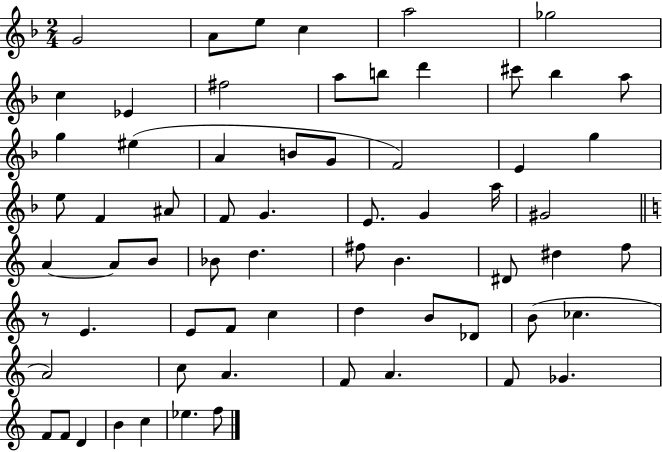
X:1
T:
M:2/4
L:1/8
K:F
G4 | A e c2 | a4 | _g4 |
c2 _E2 | ^f4 | a =b d'2 | ^c' b2 a |
g2 (^e2 | A2 =B G | F4) | E2 g2 |
e F2 ^A | F G3 | E3/2 G2 a/2 | ^G4 ||
K:C
A2- A B | _B d3 | ^f B3 | ^D ^d2 f |
z E3 | E F c2 | d2 B _D | (B _c3 |
A4) | c A3 | F A3 | F _G3 |
F F D2 | B2 c2 | _e3 f |]